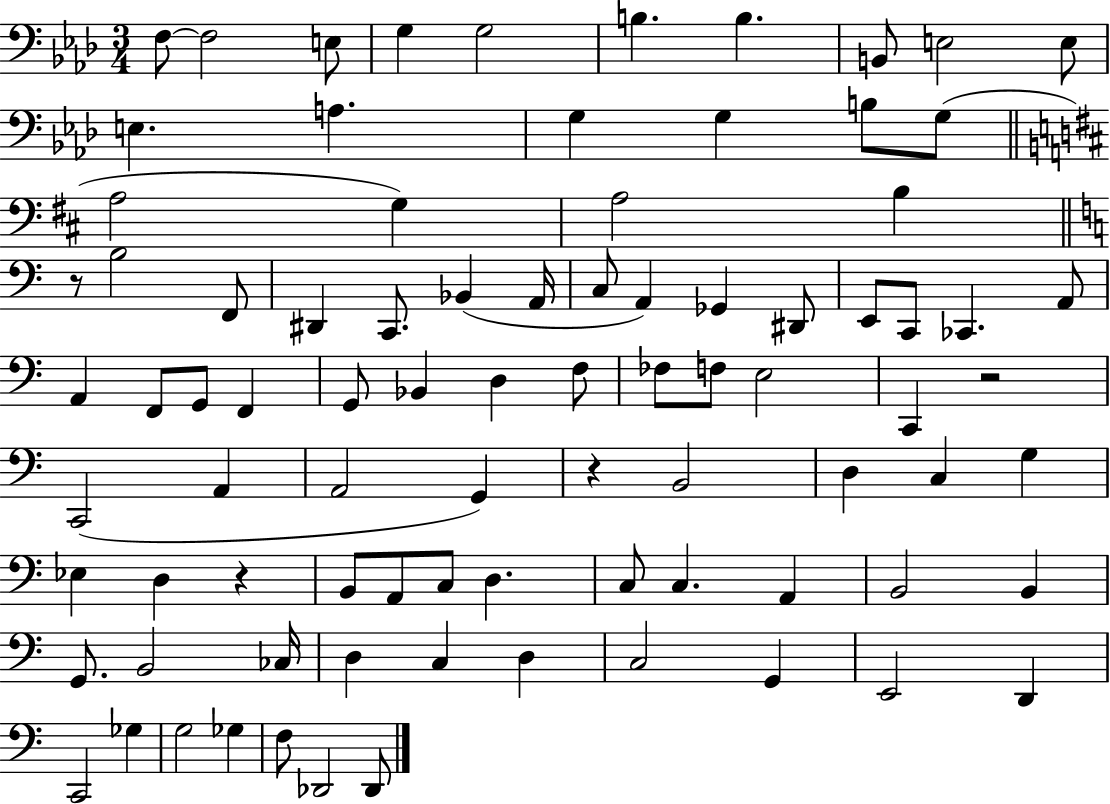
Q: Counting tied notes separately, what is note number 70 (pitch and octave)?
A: C3